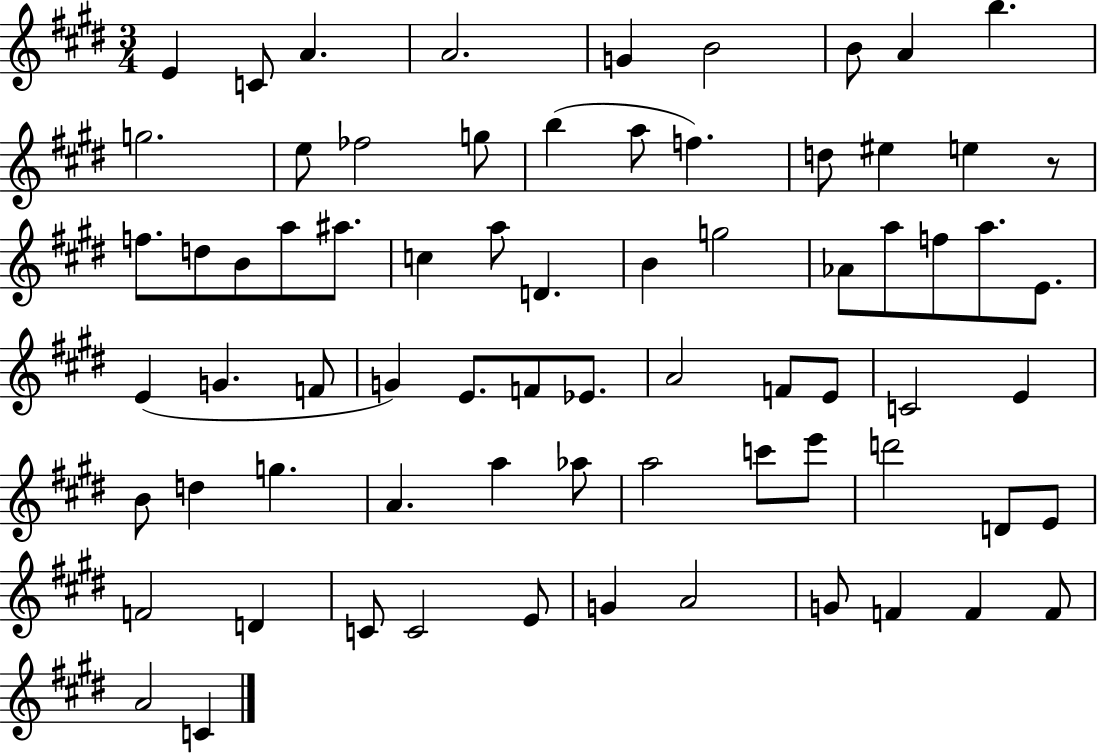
X:1
T:
M:3/4
L:1/8
K:E
E2 =C A3 | A6 | =G2 B4 | B A2 b3 |
=g6 | e _f4 =g | (b2 a =f3) | =d ^e2 =e2 z |
=f3/2 =d B a ^a3/2 | =c2 a =D3 | B2 =g4 | _A =a =f =a3/2 E3/2 |
(E2 =G3 =F | =G2) E3/2 =F _E3/2 | A4 =F E | =C4 E2 |
B =d2 =g3 | A3 a2 _a | a4 =c' e' | =d'4 =D E |
=F4 =D2 | =C =C4 E | =G2 A4 | =G =F2 =F2 =F |
A4 =C2 |]